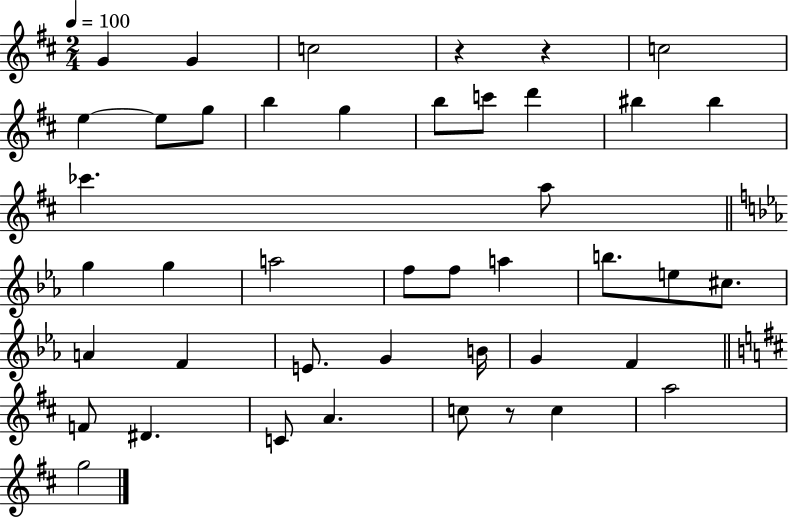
X:1
T:
M:2/4
L:1/8
Q:1/4=100
K:D
G2 G2 | =c4 | z2 z2 | =c4 |
e2- e g | b2 g2 | b =c' d'2 | ^b2 ^b2 |
_c'3 a ||
K:Cm
g2 g2 | =a4 | f f =a2 | =b3/2 =e ^c3/2 |
=A2 F2 | =E3/2 G2 =B/2 | G2 F2 ||
K:D
=F ^D3 | =C A3 | =c z =c2 | a4 |
g4 |]